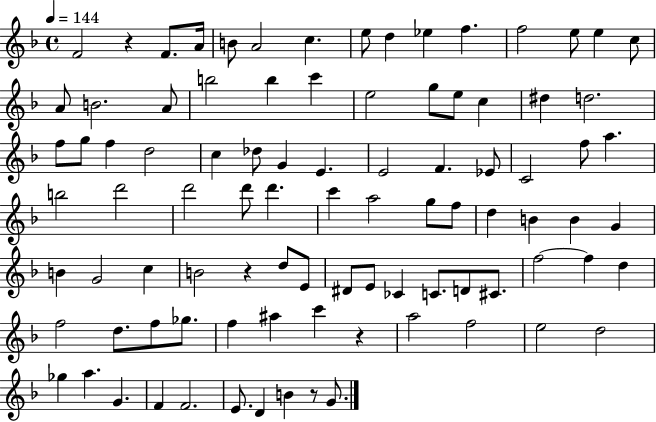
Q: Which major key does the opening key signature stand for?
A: F major